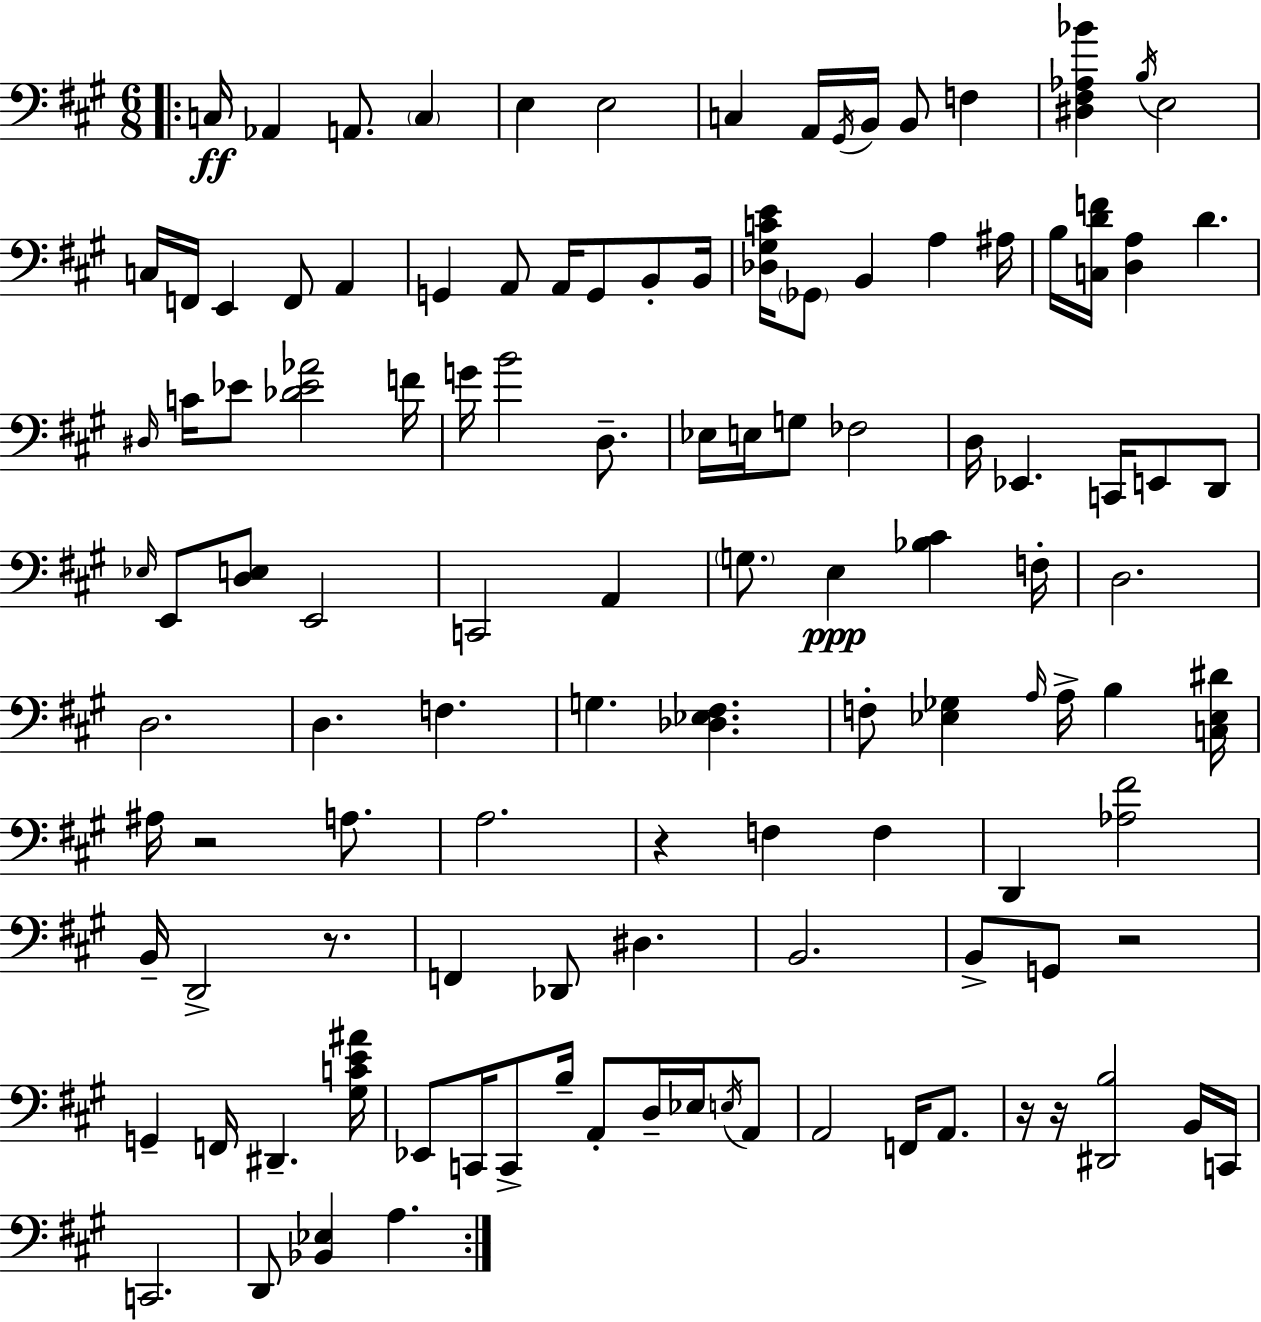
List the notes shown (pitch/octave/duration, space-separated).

C3/s Ab2/q A2/e. C3/q E3/q E3/h C3/q A2/s {G#2/s} B2/s B2/e F3/q [D#3,F#3,Ab3,Bb4]/q {B3/s} E3/h C3/s F2/s E2/q F2/e A2/q G2/q A2/e A2/s G2/e B2/e B2/s [Db3,G#3,C4,E4]/s Gb2/e B2/q A3/q A#3/s B3/s [C3,D4,F4]/s [D3,A3]/q D4/q. {D#3/s} C4/s Eb4/e [Db4,Eb4,Ab4]/h F4/s G4/s B4/h D3/e. Eb3/s E3/s G3/e Fb3/h D3/s Eb2/q. C2/s E2/e D2/e {Eb3/s} E2/e [D3,E3]/e E2/h C2/h A2/q G3/e. E3/q [Bb3,C#4]/q F3/s D3/h. D3/h. D3/q. F3/q. G3/q. [Db3,Eb3,F#3]/q. F3/e [Eb3,Gb3]/q {A3/s} A3/s B3/q [C3,Eb3,D#4]/s A#3/s R/h A3/e. A3/h. R/q F3/q F3/q D2/q [Ab3,F#4]/h B2/s D2/h R/e. F2/q Db2/e D#3/q. B2/h. B2/e G2/e R/h G2/q F2/s D#2/q. [G#3,C4,E4,A#4]/s Eb2/e C2/s C2/e B3/s A2/e D3/s Eb3/s {E3/s} A2/e A2/h F2/s A2/e. R/s R/s [D#2,B3]/h B2/s C2/s C2/h. D2/e [Bb2,Eb3]/q A3/q.